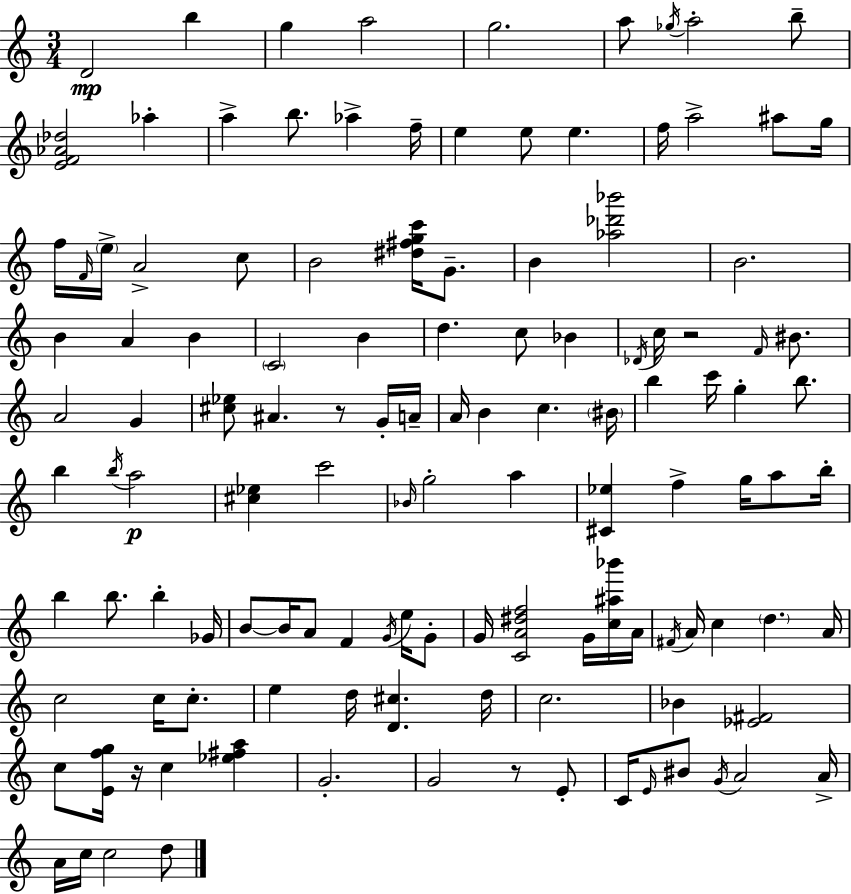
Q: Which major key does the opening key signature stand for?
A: C major